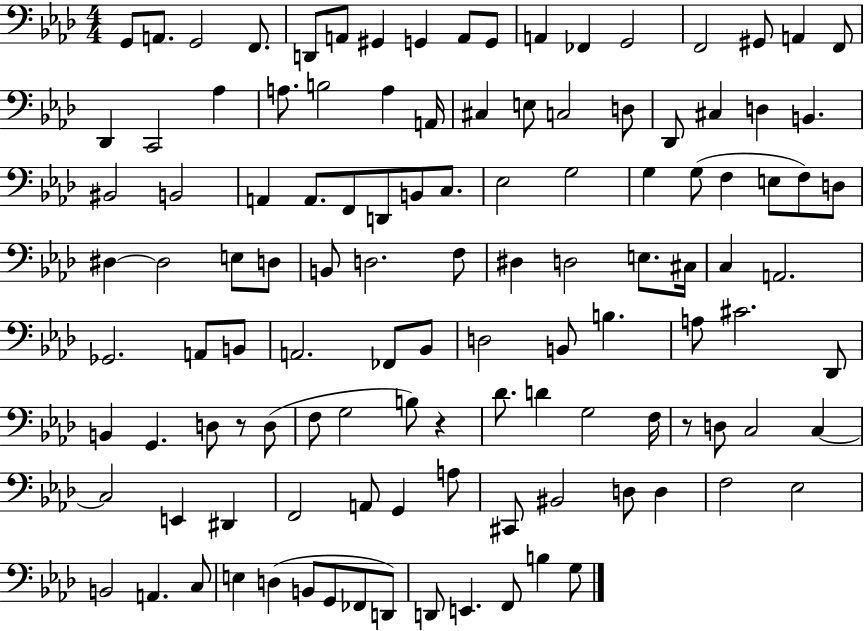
X:1
T:
M:4/4
L:1/8
K:Ab clef=bass
G,, =A,,3/2 G,,4 F,,3/2 | =D,, =A,, ^G,,2 =G,,2 =A,, =G,, | =A,,2 _F,,2 G,,4 | F,,4 ^G,, =A,,2 F,, |
D,,2 C,,4 A,2 | =A,3/2 =B,4 =A,2 =A,,/2 | ^C,2 =E, =C,4 =D, | D,, ^C,2 =D,2 =B,,3 |
^B,,4 =B,,4 | =A,,2 =A,,3/2 F,, =D,, =B,, C,3/2 | E,4 G,4 | G,2 (G, F,2 =E, F,) =D, |
^D,2- ^D,4 =E, =D, | =B,, =D,6 F, | ^D,2 =D,4 =E,3/2 ^C,/2 | C,2 =A,,6 |
_G,,6 =A,, =B,, | =A,,6 _F,, B,, | =D,4 =B,, =B,3 | =A, ^C6 D,, |
=B,,2 G,,3 =D, z (=D, | F, G,4 =B,) z2 | D3/2 =D2 G,4 F,/2 | z =D, C,4 C,2- |
C,4 =E,,2 ^D,,2 | F,,4 =A,, G,,2 =A, | ^C,, ^B,,4 =D, =D,2 | F,4 E,4 |
=B,,4 =A,,3 C, | =E,2 (=D,2 =B,, G,, _F,, =D,,) | =D,, =E,,3 F,, =B,2 G, |]